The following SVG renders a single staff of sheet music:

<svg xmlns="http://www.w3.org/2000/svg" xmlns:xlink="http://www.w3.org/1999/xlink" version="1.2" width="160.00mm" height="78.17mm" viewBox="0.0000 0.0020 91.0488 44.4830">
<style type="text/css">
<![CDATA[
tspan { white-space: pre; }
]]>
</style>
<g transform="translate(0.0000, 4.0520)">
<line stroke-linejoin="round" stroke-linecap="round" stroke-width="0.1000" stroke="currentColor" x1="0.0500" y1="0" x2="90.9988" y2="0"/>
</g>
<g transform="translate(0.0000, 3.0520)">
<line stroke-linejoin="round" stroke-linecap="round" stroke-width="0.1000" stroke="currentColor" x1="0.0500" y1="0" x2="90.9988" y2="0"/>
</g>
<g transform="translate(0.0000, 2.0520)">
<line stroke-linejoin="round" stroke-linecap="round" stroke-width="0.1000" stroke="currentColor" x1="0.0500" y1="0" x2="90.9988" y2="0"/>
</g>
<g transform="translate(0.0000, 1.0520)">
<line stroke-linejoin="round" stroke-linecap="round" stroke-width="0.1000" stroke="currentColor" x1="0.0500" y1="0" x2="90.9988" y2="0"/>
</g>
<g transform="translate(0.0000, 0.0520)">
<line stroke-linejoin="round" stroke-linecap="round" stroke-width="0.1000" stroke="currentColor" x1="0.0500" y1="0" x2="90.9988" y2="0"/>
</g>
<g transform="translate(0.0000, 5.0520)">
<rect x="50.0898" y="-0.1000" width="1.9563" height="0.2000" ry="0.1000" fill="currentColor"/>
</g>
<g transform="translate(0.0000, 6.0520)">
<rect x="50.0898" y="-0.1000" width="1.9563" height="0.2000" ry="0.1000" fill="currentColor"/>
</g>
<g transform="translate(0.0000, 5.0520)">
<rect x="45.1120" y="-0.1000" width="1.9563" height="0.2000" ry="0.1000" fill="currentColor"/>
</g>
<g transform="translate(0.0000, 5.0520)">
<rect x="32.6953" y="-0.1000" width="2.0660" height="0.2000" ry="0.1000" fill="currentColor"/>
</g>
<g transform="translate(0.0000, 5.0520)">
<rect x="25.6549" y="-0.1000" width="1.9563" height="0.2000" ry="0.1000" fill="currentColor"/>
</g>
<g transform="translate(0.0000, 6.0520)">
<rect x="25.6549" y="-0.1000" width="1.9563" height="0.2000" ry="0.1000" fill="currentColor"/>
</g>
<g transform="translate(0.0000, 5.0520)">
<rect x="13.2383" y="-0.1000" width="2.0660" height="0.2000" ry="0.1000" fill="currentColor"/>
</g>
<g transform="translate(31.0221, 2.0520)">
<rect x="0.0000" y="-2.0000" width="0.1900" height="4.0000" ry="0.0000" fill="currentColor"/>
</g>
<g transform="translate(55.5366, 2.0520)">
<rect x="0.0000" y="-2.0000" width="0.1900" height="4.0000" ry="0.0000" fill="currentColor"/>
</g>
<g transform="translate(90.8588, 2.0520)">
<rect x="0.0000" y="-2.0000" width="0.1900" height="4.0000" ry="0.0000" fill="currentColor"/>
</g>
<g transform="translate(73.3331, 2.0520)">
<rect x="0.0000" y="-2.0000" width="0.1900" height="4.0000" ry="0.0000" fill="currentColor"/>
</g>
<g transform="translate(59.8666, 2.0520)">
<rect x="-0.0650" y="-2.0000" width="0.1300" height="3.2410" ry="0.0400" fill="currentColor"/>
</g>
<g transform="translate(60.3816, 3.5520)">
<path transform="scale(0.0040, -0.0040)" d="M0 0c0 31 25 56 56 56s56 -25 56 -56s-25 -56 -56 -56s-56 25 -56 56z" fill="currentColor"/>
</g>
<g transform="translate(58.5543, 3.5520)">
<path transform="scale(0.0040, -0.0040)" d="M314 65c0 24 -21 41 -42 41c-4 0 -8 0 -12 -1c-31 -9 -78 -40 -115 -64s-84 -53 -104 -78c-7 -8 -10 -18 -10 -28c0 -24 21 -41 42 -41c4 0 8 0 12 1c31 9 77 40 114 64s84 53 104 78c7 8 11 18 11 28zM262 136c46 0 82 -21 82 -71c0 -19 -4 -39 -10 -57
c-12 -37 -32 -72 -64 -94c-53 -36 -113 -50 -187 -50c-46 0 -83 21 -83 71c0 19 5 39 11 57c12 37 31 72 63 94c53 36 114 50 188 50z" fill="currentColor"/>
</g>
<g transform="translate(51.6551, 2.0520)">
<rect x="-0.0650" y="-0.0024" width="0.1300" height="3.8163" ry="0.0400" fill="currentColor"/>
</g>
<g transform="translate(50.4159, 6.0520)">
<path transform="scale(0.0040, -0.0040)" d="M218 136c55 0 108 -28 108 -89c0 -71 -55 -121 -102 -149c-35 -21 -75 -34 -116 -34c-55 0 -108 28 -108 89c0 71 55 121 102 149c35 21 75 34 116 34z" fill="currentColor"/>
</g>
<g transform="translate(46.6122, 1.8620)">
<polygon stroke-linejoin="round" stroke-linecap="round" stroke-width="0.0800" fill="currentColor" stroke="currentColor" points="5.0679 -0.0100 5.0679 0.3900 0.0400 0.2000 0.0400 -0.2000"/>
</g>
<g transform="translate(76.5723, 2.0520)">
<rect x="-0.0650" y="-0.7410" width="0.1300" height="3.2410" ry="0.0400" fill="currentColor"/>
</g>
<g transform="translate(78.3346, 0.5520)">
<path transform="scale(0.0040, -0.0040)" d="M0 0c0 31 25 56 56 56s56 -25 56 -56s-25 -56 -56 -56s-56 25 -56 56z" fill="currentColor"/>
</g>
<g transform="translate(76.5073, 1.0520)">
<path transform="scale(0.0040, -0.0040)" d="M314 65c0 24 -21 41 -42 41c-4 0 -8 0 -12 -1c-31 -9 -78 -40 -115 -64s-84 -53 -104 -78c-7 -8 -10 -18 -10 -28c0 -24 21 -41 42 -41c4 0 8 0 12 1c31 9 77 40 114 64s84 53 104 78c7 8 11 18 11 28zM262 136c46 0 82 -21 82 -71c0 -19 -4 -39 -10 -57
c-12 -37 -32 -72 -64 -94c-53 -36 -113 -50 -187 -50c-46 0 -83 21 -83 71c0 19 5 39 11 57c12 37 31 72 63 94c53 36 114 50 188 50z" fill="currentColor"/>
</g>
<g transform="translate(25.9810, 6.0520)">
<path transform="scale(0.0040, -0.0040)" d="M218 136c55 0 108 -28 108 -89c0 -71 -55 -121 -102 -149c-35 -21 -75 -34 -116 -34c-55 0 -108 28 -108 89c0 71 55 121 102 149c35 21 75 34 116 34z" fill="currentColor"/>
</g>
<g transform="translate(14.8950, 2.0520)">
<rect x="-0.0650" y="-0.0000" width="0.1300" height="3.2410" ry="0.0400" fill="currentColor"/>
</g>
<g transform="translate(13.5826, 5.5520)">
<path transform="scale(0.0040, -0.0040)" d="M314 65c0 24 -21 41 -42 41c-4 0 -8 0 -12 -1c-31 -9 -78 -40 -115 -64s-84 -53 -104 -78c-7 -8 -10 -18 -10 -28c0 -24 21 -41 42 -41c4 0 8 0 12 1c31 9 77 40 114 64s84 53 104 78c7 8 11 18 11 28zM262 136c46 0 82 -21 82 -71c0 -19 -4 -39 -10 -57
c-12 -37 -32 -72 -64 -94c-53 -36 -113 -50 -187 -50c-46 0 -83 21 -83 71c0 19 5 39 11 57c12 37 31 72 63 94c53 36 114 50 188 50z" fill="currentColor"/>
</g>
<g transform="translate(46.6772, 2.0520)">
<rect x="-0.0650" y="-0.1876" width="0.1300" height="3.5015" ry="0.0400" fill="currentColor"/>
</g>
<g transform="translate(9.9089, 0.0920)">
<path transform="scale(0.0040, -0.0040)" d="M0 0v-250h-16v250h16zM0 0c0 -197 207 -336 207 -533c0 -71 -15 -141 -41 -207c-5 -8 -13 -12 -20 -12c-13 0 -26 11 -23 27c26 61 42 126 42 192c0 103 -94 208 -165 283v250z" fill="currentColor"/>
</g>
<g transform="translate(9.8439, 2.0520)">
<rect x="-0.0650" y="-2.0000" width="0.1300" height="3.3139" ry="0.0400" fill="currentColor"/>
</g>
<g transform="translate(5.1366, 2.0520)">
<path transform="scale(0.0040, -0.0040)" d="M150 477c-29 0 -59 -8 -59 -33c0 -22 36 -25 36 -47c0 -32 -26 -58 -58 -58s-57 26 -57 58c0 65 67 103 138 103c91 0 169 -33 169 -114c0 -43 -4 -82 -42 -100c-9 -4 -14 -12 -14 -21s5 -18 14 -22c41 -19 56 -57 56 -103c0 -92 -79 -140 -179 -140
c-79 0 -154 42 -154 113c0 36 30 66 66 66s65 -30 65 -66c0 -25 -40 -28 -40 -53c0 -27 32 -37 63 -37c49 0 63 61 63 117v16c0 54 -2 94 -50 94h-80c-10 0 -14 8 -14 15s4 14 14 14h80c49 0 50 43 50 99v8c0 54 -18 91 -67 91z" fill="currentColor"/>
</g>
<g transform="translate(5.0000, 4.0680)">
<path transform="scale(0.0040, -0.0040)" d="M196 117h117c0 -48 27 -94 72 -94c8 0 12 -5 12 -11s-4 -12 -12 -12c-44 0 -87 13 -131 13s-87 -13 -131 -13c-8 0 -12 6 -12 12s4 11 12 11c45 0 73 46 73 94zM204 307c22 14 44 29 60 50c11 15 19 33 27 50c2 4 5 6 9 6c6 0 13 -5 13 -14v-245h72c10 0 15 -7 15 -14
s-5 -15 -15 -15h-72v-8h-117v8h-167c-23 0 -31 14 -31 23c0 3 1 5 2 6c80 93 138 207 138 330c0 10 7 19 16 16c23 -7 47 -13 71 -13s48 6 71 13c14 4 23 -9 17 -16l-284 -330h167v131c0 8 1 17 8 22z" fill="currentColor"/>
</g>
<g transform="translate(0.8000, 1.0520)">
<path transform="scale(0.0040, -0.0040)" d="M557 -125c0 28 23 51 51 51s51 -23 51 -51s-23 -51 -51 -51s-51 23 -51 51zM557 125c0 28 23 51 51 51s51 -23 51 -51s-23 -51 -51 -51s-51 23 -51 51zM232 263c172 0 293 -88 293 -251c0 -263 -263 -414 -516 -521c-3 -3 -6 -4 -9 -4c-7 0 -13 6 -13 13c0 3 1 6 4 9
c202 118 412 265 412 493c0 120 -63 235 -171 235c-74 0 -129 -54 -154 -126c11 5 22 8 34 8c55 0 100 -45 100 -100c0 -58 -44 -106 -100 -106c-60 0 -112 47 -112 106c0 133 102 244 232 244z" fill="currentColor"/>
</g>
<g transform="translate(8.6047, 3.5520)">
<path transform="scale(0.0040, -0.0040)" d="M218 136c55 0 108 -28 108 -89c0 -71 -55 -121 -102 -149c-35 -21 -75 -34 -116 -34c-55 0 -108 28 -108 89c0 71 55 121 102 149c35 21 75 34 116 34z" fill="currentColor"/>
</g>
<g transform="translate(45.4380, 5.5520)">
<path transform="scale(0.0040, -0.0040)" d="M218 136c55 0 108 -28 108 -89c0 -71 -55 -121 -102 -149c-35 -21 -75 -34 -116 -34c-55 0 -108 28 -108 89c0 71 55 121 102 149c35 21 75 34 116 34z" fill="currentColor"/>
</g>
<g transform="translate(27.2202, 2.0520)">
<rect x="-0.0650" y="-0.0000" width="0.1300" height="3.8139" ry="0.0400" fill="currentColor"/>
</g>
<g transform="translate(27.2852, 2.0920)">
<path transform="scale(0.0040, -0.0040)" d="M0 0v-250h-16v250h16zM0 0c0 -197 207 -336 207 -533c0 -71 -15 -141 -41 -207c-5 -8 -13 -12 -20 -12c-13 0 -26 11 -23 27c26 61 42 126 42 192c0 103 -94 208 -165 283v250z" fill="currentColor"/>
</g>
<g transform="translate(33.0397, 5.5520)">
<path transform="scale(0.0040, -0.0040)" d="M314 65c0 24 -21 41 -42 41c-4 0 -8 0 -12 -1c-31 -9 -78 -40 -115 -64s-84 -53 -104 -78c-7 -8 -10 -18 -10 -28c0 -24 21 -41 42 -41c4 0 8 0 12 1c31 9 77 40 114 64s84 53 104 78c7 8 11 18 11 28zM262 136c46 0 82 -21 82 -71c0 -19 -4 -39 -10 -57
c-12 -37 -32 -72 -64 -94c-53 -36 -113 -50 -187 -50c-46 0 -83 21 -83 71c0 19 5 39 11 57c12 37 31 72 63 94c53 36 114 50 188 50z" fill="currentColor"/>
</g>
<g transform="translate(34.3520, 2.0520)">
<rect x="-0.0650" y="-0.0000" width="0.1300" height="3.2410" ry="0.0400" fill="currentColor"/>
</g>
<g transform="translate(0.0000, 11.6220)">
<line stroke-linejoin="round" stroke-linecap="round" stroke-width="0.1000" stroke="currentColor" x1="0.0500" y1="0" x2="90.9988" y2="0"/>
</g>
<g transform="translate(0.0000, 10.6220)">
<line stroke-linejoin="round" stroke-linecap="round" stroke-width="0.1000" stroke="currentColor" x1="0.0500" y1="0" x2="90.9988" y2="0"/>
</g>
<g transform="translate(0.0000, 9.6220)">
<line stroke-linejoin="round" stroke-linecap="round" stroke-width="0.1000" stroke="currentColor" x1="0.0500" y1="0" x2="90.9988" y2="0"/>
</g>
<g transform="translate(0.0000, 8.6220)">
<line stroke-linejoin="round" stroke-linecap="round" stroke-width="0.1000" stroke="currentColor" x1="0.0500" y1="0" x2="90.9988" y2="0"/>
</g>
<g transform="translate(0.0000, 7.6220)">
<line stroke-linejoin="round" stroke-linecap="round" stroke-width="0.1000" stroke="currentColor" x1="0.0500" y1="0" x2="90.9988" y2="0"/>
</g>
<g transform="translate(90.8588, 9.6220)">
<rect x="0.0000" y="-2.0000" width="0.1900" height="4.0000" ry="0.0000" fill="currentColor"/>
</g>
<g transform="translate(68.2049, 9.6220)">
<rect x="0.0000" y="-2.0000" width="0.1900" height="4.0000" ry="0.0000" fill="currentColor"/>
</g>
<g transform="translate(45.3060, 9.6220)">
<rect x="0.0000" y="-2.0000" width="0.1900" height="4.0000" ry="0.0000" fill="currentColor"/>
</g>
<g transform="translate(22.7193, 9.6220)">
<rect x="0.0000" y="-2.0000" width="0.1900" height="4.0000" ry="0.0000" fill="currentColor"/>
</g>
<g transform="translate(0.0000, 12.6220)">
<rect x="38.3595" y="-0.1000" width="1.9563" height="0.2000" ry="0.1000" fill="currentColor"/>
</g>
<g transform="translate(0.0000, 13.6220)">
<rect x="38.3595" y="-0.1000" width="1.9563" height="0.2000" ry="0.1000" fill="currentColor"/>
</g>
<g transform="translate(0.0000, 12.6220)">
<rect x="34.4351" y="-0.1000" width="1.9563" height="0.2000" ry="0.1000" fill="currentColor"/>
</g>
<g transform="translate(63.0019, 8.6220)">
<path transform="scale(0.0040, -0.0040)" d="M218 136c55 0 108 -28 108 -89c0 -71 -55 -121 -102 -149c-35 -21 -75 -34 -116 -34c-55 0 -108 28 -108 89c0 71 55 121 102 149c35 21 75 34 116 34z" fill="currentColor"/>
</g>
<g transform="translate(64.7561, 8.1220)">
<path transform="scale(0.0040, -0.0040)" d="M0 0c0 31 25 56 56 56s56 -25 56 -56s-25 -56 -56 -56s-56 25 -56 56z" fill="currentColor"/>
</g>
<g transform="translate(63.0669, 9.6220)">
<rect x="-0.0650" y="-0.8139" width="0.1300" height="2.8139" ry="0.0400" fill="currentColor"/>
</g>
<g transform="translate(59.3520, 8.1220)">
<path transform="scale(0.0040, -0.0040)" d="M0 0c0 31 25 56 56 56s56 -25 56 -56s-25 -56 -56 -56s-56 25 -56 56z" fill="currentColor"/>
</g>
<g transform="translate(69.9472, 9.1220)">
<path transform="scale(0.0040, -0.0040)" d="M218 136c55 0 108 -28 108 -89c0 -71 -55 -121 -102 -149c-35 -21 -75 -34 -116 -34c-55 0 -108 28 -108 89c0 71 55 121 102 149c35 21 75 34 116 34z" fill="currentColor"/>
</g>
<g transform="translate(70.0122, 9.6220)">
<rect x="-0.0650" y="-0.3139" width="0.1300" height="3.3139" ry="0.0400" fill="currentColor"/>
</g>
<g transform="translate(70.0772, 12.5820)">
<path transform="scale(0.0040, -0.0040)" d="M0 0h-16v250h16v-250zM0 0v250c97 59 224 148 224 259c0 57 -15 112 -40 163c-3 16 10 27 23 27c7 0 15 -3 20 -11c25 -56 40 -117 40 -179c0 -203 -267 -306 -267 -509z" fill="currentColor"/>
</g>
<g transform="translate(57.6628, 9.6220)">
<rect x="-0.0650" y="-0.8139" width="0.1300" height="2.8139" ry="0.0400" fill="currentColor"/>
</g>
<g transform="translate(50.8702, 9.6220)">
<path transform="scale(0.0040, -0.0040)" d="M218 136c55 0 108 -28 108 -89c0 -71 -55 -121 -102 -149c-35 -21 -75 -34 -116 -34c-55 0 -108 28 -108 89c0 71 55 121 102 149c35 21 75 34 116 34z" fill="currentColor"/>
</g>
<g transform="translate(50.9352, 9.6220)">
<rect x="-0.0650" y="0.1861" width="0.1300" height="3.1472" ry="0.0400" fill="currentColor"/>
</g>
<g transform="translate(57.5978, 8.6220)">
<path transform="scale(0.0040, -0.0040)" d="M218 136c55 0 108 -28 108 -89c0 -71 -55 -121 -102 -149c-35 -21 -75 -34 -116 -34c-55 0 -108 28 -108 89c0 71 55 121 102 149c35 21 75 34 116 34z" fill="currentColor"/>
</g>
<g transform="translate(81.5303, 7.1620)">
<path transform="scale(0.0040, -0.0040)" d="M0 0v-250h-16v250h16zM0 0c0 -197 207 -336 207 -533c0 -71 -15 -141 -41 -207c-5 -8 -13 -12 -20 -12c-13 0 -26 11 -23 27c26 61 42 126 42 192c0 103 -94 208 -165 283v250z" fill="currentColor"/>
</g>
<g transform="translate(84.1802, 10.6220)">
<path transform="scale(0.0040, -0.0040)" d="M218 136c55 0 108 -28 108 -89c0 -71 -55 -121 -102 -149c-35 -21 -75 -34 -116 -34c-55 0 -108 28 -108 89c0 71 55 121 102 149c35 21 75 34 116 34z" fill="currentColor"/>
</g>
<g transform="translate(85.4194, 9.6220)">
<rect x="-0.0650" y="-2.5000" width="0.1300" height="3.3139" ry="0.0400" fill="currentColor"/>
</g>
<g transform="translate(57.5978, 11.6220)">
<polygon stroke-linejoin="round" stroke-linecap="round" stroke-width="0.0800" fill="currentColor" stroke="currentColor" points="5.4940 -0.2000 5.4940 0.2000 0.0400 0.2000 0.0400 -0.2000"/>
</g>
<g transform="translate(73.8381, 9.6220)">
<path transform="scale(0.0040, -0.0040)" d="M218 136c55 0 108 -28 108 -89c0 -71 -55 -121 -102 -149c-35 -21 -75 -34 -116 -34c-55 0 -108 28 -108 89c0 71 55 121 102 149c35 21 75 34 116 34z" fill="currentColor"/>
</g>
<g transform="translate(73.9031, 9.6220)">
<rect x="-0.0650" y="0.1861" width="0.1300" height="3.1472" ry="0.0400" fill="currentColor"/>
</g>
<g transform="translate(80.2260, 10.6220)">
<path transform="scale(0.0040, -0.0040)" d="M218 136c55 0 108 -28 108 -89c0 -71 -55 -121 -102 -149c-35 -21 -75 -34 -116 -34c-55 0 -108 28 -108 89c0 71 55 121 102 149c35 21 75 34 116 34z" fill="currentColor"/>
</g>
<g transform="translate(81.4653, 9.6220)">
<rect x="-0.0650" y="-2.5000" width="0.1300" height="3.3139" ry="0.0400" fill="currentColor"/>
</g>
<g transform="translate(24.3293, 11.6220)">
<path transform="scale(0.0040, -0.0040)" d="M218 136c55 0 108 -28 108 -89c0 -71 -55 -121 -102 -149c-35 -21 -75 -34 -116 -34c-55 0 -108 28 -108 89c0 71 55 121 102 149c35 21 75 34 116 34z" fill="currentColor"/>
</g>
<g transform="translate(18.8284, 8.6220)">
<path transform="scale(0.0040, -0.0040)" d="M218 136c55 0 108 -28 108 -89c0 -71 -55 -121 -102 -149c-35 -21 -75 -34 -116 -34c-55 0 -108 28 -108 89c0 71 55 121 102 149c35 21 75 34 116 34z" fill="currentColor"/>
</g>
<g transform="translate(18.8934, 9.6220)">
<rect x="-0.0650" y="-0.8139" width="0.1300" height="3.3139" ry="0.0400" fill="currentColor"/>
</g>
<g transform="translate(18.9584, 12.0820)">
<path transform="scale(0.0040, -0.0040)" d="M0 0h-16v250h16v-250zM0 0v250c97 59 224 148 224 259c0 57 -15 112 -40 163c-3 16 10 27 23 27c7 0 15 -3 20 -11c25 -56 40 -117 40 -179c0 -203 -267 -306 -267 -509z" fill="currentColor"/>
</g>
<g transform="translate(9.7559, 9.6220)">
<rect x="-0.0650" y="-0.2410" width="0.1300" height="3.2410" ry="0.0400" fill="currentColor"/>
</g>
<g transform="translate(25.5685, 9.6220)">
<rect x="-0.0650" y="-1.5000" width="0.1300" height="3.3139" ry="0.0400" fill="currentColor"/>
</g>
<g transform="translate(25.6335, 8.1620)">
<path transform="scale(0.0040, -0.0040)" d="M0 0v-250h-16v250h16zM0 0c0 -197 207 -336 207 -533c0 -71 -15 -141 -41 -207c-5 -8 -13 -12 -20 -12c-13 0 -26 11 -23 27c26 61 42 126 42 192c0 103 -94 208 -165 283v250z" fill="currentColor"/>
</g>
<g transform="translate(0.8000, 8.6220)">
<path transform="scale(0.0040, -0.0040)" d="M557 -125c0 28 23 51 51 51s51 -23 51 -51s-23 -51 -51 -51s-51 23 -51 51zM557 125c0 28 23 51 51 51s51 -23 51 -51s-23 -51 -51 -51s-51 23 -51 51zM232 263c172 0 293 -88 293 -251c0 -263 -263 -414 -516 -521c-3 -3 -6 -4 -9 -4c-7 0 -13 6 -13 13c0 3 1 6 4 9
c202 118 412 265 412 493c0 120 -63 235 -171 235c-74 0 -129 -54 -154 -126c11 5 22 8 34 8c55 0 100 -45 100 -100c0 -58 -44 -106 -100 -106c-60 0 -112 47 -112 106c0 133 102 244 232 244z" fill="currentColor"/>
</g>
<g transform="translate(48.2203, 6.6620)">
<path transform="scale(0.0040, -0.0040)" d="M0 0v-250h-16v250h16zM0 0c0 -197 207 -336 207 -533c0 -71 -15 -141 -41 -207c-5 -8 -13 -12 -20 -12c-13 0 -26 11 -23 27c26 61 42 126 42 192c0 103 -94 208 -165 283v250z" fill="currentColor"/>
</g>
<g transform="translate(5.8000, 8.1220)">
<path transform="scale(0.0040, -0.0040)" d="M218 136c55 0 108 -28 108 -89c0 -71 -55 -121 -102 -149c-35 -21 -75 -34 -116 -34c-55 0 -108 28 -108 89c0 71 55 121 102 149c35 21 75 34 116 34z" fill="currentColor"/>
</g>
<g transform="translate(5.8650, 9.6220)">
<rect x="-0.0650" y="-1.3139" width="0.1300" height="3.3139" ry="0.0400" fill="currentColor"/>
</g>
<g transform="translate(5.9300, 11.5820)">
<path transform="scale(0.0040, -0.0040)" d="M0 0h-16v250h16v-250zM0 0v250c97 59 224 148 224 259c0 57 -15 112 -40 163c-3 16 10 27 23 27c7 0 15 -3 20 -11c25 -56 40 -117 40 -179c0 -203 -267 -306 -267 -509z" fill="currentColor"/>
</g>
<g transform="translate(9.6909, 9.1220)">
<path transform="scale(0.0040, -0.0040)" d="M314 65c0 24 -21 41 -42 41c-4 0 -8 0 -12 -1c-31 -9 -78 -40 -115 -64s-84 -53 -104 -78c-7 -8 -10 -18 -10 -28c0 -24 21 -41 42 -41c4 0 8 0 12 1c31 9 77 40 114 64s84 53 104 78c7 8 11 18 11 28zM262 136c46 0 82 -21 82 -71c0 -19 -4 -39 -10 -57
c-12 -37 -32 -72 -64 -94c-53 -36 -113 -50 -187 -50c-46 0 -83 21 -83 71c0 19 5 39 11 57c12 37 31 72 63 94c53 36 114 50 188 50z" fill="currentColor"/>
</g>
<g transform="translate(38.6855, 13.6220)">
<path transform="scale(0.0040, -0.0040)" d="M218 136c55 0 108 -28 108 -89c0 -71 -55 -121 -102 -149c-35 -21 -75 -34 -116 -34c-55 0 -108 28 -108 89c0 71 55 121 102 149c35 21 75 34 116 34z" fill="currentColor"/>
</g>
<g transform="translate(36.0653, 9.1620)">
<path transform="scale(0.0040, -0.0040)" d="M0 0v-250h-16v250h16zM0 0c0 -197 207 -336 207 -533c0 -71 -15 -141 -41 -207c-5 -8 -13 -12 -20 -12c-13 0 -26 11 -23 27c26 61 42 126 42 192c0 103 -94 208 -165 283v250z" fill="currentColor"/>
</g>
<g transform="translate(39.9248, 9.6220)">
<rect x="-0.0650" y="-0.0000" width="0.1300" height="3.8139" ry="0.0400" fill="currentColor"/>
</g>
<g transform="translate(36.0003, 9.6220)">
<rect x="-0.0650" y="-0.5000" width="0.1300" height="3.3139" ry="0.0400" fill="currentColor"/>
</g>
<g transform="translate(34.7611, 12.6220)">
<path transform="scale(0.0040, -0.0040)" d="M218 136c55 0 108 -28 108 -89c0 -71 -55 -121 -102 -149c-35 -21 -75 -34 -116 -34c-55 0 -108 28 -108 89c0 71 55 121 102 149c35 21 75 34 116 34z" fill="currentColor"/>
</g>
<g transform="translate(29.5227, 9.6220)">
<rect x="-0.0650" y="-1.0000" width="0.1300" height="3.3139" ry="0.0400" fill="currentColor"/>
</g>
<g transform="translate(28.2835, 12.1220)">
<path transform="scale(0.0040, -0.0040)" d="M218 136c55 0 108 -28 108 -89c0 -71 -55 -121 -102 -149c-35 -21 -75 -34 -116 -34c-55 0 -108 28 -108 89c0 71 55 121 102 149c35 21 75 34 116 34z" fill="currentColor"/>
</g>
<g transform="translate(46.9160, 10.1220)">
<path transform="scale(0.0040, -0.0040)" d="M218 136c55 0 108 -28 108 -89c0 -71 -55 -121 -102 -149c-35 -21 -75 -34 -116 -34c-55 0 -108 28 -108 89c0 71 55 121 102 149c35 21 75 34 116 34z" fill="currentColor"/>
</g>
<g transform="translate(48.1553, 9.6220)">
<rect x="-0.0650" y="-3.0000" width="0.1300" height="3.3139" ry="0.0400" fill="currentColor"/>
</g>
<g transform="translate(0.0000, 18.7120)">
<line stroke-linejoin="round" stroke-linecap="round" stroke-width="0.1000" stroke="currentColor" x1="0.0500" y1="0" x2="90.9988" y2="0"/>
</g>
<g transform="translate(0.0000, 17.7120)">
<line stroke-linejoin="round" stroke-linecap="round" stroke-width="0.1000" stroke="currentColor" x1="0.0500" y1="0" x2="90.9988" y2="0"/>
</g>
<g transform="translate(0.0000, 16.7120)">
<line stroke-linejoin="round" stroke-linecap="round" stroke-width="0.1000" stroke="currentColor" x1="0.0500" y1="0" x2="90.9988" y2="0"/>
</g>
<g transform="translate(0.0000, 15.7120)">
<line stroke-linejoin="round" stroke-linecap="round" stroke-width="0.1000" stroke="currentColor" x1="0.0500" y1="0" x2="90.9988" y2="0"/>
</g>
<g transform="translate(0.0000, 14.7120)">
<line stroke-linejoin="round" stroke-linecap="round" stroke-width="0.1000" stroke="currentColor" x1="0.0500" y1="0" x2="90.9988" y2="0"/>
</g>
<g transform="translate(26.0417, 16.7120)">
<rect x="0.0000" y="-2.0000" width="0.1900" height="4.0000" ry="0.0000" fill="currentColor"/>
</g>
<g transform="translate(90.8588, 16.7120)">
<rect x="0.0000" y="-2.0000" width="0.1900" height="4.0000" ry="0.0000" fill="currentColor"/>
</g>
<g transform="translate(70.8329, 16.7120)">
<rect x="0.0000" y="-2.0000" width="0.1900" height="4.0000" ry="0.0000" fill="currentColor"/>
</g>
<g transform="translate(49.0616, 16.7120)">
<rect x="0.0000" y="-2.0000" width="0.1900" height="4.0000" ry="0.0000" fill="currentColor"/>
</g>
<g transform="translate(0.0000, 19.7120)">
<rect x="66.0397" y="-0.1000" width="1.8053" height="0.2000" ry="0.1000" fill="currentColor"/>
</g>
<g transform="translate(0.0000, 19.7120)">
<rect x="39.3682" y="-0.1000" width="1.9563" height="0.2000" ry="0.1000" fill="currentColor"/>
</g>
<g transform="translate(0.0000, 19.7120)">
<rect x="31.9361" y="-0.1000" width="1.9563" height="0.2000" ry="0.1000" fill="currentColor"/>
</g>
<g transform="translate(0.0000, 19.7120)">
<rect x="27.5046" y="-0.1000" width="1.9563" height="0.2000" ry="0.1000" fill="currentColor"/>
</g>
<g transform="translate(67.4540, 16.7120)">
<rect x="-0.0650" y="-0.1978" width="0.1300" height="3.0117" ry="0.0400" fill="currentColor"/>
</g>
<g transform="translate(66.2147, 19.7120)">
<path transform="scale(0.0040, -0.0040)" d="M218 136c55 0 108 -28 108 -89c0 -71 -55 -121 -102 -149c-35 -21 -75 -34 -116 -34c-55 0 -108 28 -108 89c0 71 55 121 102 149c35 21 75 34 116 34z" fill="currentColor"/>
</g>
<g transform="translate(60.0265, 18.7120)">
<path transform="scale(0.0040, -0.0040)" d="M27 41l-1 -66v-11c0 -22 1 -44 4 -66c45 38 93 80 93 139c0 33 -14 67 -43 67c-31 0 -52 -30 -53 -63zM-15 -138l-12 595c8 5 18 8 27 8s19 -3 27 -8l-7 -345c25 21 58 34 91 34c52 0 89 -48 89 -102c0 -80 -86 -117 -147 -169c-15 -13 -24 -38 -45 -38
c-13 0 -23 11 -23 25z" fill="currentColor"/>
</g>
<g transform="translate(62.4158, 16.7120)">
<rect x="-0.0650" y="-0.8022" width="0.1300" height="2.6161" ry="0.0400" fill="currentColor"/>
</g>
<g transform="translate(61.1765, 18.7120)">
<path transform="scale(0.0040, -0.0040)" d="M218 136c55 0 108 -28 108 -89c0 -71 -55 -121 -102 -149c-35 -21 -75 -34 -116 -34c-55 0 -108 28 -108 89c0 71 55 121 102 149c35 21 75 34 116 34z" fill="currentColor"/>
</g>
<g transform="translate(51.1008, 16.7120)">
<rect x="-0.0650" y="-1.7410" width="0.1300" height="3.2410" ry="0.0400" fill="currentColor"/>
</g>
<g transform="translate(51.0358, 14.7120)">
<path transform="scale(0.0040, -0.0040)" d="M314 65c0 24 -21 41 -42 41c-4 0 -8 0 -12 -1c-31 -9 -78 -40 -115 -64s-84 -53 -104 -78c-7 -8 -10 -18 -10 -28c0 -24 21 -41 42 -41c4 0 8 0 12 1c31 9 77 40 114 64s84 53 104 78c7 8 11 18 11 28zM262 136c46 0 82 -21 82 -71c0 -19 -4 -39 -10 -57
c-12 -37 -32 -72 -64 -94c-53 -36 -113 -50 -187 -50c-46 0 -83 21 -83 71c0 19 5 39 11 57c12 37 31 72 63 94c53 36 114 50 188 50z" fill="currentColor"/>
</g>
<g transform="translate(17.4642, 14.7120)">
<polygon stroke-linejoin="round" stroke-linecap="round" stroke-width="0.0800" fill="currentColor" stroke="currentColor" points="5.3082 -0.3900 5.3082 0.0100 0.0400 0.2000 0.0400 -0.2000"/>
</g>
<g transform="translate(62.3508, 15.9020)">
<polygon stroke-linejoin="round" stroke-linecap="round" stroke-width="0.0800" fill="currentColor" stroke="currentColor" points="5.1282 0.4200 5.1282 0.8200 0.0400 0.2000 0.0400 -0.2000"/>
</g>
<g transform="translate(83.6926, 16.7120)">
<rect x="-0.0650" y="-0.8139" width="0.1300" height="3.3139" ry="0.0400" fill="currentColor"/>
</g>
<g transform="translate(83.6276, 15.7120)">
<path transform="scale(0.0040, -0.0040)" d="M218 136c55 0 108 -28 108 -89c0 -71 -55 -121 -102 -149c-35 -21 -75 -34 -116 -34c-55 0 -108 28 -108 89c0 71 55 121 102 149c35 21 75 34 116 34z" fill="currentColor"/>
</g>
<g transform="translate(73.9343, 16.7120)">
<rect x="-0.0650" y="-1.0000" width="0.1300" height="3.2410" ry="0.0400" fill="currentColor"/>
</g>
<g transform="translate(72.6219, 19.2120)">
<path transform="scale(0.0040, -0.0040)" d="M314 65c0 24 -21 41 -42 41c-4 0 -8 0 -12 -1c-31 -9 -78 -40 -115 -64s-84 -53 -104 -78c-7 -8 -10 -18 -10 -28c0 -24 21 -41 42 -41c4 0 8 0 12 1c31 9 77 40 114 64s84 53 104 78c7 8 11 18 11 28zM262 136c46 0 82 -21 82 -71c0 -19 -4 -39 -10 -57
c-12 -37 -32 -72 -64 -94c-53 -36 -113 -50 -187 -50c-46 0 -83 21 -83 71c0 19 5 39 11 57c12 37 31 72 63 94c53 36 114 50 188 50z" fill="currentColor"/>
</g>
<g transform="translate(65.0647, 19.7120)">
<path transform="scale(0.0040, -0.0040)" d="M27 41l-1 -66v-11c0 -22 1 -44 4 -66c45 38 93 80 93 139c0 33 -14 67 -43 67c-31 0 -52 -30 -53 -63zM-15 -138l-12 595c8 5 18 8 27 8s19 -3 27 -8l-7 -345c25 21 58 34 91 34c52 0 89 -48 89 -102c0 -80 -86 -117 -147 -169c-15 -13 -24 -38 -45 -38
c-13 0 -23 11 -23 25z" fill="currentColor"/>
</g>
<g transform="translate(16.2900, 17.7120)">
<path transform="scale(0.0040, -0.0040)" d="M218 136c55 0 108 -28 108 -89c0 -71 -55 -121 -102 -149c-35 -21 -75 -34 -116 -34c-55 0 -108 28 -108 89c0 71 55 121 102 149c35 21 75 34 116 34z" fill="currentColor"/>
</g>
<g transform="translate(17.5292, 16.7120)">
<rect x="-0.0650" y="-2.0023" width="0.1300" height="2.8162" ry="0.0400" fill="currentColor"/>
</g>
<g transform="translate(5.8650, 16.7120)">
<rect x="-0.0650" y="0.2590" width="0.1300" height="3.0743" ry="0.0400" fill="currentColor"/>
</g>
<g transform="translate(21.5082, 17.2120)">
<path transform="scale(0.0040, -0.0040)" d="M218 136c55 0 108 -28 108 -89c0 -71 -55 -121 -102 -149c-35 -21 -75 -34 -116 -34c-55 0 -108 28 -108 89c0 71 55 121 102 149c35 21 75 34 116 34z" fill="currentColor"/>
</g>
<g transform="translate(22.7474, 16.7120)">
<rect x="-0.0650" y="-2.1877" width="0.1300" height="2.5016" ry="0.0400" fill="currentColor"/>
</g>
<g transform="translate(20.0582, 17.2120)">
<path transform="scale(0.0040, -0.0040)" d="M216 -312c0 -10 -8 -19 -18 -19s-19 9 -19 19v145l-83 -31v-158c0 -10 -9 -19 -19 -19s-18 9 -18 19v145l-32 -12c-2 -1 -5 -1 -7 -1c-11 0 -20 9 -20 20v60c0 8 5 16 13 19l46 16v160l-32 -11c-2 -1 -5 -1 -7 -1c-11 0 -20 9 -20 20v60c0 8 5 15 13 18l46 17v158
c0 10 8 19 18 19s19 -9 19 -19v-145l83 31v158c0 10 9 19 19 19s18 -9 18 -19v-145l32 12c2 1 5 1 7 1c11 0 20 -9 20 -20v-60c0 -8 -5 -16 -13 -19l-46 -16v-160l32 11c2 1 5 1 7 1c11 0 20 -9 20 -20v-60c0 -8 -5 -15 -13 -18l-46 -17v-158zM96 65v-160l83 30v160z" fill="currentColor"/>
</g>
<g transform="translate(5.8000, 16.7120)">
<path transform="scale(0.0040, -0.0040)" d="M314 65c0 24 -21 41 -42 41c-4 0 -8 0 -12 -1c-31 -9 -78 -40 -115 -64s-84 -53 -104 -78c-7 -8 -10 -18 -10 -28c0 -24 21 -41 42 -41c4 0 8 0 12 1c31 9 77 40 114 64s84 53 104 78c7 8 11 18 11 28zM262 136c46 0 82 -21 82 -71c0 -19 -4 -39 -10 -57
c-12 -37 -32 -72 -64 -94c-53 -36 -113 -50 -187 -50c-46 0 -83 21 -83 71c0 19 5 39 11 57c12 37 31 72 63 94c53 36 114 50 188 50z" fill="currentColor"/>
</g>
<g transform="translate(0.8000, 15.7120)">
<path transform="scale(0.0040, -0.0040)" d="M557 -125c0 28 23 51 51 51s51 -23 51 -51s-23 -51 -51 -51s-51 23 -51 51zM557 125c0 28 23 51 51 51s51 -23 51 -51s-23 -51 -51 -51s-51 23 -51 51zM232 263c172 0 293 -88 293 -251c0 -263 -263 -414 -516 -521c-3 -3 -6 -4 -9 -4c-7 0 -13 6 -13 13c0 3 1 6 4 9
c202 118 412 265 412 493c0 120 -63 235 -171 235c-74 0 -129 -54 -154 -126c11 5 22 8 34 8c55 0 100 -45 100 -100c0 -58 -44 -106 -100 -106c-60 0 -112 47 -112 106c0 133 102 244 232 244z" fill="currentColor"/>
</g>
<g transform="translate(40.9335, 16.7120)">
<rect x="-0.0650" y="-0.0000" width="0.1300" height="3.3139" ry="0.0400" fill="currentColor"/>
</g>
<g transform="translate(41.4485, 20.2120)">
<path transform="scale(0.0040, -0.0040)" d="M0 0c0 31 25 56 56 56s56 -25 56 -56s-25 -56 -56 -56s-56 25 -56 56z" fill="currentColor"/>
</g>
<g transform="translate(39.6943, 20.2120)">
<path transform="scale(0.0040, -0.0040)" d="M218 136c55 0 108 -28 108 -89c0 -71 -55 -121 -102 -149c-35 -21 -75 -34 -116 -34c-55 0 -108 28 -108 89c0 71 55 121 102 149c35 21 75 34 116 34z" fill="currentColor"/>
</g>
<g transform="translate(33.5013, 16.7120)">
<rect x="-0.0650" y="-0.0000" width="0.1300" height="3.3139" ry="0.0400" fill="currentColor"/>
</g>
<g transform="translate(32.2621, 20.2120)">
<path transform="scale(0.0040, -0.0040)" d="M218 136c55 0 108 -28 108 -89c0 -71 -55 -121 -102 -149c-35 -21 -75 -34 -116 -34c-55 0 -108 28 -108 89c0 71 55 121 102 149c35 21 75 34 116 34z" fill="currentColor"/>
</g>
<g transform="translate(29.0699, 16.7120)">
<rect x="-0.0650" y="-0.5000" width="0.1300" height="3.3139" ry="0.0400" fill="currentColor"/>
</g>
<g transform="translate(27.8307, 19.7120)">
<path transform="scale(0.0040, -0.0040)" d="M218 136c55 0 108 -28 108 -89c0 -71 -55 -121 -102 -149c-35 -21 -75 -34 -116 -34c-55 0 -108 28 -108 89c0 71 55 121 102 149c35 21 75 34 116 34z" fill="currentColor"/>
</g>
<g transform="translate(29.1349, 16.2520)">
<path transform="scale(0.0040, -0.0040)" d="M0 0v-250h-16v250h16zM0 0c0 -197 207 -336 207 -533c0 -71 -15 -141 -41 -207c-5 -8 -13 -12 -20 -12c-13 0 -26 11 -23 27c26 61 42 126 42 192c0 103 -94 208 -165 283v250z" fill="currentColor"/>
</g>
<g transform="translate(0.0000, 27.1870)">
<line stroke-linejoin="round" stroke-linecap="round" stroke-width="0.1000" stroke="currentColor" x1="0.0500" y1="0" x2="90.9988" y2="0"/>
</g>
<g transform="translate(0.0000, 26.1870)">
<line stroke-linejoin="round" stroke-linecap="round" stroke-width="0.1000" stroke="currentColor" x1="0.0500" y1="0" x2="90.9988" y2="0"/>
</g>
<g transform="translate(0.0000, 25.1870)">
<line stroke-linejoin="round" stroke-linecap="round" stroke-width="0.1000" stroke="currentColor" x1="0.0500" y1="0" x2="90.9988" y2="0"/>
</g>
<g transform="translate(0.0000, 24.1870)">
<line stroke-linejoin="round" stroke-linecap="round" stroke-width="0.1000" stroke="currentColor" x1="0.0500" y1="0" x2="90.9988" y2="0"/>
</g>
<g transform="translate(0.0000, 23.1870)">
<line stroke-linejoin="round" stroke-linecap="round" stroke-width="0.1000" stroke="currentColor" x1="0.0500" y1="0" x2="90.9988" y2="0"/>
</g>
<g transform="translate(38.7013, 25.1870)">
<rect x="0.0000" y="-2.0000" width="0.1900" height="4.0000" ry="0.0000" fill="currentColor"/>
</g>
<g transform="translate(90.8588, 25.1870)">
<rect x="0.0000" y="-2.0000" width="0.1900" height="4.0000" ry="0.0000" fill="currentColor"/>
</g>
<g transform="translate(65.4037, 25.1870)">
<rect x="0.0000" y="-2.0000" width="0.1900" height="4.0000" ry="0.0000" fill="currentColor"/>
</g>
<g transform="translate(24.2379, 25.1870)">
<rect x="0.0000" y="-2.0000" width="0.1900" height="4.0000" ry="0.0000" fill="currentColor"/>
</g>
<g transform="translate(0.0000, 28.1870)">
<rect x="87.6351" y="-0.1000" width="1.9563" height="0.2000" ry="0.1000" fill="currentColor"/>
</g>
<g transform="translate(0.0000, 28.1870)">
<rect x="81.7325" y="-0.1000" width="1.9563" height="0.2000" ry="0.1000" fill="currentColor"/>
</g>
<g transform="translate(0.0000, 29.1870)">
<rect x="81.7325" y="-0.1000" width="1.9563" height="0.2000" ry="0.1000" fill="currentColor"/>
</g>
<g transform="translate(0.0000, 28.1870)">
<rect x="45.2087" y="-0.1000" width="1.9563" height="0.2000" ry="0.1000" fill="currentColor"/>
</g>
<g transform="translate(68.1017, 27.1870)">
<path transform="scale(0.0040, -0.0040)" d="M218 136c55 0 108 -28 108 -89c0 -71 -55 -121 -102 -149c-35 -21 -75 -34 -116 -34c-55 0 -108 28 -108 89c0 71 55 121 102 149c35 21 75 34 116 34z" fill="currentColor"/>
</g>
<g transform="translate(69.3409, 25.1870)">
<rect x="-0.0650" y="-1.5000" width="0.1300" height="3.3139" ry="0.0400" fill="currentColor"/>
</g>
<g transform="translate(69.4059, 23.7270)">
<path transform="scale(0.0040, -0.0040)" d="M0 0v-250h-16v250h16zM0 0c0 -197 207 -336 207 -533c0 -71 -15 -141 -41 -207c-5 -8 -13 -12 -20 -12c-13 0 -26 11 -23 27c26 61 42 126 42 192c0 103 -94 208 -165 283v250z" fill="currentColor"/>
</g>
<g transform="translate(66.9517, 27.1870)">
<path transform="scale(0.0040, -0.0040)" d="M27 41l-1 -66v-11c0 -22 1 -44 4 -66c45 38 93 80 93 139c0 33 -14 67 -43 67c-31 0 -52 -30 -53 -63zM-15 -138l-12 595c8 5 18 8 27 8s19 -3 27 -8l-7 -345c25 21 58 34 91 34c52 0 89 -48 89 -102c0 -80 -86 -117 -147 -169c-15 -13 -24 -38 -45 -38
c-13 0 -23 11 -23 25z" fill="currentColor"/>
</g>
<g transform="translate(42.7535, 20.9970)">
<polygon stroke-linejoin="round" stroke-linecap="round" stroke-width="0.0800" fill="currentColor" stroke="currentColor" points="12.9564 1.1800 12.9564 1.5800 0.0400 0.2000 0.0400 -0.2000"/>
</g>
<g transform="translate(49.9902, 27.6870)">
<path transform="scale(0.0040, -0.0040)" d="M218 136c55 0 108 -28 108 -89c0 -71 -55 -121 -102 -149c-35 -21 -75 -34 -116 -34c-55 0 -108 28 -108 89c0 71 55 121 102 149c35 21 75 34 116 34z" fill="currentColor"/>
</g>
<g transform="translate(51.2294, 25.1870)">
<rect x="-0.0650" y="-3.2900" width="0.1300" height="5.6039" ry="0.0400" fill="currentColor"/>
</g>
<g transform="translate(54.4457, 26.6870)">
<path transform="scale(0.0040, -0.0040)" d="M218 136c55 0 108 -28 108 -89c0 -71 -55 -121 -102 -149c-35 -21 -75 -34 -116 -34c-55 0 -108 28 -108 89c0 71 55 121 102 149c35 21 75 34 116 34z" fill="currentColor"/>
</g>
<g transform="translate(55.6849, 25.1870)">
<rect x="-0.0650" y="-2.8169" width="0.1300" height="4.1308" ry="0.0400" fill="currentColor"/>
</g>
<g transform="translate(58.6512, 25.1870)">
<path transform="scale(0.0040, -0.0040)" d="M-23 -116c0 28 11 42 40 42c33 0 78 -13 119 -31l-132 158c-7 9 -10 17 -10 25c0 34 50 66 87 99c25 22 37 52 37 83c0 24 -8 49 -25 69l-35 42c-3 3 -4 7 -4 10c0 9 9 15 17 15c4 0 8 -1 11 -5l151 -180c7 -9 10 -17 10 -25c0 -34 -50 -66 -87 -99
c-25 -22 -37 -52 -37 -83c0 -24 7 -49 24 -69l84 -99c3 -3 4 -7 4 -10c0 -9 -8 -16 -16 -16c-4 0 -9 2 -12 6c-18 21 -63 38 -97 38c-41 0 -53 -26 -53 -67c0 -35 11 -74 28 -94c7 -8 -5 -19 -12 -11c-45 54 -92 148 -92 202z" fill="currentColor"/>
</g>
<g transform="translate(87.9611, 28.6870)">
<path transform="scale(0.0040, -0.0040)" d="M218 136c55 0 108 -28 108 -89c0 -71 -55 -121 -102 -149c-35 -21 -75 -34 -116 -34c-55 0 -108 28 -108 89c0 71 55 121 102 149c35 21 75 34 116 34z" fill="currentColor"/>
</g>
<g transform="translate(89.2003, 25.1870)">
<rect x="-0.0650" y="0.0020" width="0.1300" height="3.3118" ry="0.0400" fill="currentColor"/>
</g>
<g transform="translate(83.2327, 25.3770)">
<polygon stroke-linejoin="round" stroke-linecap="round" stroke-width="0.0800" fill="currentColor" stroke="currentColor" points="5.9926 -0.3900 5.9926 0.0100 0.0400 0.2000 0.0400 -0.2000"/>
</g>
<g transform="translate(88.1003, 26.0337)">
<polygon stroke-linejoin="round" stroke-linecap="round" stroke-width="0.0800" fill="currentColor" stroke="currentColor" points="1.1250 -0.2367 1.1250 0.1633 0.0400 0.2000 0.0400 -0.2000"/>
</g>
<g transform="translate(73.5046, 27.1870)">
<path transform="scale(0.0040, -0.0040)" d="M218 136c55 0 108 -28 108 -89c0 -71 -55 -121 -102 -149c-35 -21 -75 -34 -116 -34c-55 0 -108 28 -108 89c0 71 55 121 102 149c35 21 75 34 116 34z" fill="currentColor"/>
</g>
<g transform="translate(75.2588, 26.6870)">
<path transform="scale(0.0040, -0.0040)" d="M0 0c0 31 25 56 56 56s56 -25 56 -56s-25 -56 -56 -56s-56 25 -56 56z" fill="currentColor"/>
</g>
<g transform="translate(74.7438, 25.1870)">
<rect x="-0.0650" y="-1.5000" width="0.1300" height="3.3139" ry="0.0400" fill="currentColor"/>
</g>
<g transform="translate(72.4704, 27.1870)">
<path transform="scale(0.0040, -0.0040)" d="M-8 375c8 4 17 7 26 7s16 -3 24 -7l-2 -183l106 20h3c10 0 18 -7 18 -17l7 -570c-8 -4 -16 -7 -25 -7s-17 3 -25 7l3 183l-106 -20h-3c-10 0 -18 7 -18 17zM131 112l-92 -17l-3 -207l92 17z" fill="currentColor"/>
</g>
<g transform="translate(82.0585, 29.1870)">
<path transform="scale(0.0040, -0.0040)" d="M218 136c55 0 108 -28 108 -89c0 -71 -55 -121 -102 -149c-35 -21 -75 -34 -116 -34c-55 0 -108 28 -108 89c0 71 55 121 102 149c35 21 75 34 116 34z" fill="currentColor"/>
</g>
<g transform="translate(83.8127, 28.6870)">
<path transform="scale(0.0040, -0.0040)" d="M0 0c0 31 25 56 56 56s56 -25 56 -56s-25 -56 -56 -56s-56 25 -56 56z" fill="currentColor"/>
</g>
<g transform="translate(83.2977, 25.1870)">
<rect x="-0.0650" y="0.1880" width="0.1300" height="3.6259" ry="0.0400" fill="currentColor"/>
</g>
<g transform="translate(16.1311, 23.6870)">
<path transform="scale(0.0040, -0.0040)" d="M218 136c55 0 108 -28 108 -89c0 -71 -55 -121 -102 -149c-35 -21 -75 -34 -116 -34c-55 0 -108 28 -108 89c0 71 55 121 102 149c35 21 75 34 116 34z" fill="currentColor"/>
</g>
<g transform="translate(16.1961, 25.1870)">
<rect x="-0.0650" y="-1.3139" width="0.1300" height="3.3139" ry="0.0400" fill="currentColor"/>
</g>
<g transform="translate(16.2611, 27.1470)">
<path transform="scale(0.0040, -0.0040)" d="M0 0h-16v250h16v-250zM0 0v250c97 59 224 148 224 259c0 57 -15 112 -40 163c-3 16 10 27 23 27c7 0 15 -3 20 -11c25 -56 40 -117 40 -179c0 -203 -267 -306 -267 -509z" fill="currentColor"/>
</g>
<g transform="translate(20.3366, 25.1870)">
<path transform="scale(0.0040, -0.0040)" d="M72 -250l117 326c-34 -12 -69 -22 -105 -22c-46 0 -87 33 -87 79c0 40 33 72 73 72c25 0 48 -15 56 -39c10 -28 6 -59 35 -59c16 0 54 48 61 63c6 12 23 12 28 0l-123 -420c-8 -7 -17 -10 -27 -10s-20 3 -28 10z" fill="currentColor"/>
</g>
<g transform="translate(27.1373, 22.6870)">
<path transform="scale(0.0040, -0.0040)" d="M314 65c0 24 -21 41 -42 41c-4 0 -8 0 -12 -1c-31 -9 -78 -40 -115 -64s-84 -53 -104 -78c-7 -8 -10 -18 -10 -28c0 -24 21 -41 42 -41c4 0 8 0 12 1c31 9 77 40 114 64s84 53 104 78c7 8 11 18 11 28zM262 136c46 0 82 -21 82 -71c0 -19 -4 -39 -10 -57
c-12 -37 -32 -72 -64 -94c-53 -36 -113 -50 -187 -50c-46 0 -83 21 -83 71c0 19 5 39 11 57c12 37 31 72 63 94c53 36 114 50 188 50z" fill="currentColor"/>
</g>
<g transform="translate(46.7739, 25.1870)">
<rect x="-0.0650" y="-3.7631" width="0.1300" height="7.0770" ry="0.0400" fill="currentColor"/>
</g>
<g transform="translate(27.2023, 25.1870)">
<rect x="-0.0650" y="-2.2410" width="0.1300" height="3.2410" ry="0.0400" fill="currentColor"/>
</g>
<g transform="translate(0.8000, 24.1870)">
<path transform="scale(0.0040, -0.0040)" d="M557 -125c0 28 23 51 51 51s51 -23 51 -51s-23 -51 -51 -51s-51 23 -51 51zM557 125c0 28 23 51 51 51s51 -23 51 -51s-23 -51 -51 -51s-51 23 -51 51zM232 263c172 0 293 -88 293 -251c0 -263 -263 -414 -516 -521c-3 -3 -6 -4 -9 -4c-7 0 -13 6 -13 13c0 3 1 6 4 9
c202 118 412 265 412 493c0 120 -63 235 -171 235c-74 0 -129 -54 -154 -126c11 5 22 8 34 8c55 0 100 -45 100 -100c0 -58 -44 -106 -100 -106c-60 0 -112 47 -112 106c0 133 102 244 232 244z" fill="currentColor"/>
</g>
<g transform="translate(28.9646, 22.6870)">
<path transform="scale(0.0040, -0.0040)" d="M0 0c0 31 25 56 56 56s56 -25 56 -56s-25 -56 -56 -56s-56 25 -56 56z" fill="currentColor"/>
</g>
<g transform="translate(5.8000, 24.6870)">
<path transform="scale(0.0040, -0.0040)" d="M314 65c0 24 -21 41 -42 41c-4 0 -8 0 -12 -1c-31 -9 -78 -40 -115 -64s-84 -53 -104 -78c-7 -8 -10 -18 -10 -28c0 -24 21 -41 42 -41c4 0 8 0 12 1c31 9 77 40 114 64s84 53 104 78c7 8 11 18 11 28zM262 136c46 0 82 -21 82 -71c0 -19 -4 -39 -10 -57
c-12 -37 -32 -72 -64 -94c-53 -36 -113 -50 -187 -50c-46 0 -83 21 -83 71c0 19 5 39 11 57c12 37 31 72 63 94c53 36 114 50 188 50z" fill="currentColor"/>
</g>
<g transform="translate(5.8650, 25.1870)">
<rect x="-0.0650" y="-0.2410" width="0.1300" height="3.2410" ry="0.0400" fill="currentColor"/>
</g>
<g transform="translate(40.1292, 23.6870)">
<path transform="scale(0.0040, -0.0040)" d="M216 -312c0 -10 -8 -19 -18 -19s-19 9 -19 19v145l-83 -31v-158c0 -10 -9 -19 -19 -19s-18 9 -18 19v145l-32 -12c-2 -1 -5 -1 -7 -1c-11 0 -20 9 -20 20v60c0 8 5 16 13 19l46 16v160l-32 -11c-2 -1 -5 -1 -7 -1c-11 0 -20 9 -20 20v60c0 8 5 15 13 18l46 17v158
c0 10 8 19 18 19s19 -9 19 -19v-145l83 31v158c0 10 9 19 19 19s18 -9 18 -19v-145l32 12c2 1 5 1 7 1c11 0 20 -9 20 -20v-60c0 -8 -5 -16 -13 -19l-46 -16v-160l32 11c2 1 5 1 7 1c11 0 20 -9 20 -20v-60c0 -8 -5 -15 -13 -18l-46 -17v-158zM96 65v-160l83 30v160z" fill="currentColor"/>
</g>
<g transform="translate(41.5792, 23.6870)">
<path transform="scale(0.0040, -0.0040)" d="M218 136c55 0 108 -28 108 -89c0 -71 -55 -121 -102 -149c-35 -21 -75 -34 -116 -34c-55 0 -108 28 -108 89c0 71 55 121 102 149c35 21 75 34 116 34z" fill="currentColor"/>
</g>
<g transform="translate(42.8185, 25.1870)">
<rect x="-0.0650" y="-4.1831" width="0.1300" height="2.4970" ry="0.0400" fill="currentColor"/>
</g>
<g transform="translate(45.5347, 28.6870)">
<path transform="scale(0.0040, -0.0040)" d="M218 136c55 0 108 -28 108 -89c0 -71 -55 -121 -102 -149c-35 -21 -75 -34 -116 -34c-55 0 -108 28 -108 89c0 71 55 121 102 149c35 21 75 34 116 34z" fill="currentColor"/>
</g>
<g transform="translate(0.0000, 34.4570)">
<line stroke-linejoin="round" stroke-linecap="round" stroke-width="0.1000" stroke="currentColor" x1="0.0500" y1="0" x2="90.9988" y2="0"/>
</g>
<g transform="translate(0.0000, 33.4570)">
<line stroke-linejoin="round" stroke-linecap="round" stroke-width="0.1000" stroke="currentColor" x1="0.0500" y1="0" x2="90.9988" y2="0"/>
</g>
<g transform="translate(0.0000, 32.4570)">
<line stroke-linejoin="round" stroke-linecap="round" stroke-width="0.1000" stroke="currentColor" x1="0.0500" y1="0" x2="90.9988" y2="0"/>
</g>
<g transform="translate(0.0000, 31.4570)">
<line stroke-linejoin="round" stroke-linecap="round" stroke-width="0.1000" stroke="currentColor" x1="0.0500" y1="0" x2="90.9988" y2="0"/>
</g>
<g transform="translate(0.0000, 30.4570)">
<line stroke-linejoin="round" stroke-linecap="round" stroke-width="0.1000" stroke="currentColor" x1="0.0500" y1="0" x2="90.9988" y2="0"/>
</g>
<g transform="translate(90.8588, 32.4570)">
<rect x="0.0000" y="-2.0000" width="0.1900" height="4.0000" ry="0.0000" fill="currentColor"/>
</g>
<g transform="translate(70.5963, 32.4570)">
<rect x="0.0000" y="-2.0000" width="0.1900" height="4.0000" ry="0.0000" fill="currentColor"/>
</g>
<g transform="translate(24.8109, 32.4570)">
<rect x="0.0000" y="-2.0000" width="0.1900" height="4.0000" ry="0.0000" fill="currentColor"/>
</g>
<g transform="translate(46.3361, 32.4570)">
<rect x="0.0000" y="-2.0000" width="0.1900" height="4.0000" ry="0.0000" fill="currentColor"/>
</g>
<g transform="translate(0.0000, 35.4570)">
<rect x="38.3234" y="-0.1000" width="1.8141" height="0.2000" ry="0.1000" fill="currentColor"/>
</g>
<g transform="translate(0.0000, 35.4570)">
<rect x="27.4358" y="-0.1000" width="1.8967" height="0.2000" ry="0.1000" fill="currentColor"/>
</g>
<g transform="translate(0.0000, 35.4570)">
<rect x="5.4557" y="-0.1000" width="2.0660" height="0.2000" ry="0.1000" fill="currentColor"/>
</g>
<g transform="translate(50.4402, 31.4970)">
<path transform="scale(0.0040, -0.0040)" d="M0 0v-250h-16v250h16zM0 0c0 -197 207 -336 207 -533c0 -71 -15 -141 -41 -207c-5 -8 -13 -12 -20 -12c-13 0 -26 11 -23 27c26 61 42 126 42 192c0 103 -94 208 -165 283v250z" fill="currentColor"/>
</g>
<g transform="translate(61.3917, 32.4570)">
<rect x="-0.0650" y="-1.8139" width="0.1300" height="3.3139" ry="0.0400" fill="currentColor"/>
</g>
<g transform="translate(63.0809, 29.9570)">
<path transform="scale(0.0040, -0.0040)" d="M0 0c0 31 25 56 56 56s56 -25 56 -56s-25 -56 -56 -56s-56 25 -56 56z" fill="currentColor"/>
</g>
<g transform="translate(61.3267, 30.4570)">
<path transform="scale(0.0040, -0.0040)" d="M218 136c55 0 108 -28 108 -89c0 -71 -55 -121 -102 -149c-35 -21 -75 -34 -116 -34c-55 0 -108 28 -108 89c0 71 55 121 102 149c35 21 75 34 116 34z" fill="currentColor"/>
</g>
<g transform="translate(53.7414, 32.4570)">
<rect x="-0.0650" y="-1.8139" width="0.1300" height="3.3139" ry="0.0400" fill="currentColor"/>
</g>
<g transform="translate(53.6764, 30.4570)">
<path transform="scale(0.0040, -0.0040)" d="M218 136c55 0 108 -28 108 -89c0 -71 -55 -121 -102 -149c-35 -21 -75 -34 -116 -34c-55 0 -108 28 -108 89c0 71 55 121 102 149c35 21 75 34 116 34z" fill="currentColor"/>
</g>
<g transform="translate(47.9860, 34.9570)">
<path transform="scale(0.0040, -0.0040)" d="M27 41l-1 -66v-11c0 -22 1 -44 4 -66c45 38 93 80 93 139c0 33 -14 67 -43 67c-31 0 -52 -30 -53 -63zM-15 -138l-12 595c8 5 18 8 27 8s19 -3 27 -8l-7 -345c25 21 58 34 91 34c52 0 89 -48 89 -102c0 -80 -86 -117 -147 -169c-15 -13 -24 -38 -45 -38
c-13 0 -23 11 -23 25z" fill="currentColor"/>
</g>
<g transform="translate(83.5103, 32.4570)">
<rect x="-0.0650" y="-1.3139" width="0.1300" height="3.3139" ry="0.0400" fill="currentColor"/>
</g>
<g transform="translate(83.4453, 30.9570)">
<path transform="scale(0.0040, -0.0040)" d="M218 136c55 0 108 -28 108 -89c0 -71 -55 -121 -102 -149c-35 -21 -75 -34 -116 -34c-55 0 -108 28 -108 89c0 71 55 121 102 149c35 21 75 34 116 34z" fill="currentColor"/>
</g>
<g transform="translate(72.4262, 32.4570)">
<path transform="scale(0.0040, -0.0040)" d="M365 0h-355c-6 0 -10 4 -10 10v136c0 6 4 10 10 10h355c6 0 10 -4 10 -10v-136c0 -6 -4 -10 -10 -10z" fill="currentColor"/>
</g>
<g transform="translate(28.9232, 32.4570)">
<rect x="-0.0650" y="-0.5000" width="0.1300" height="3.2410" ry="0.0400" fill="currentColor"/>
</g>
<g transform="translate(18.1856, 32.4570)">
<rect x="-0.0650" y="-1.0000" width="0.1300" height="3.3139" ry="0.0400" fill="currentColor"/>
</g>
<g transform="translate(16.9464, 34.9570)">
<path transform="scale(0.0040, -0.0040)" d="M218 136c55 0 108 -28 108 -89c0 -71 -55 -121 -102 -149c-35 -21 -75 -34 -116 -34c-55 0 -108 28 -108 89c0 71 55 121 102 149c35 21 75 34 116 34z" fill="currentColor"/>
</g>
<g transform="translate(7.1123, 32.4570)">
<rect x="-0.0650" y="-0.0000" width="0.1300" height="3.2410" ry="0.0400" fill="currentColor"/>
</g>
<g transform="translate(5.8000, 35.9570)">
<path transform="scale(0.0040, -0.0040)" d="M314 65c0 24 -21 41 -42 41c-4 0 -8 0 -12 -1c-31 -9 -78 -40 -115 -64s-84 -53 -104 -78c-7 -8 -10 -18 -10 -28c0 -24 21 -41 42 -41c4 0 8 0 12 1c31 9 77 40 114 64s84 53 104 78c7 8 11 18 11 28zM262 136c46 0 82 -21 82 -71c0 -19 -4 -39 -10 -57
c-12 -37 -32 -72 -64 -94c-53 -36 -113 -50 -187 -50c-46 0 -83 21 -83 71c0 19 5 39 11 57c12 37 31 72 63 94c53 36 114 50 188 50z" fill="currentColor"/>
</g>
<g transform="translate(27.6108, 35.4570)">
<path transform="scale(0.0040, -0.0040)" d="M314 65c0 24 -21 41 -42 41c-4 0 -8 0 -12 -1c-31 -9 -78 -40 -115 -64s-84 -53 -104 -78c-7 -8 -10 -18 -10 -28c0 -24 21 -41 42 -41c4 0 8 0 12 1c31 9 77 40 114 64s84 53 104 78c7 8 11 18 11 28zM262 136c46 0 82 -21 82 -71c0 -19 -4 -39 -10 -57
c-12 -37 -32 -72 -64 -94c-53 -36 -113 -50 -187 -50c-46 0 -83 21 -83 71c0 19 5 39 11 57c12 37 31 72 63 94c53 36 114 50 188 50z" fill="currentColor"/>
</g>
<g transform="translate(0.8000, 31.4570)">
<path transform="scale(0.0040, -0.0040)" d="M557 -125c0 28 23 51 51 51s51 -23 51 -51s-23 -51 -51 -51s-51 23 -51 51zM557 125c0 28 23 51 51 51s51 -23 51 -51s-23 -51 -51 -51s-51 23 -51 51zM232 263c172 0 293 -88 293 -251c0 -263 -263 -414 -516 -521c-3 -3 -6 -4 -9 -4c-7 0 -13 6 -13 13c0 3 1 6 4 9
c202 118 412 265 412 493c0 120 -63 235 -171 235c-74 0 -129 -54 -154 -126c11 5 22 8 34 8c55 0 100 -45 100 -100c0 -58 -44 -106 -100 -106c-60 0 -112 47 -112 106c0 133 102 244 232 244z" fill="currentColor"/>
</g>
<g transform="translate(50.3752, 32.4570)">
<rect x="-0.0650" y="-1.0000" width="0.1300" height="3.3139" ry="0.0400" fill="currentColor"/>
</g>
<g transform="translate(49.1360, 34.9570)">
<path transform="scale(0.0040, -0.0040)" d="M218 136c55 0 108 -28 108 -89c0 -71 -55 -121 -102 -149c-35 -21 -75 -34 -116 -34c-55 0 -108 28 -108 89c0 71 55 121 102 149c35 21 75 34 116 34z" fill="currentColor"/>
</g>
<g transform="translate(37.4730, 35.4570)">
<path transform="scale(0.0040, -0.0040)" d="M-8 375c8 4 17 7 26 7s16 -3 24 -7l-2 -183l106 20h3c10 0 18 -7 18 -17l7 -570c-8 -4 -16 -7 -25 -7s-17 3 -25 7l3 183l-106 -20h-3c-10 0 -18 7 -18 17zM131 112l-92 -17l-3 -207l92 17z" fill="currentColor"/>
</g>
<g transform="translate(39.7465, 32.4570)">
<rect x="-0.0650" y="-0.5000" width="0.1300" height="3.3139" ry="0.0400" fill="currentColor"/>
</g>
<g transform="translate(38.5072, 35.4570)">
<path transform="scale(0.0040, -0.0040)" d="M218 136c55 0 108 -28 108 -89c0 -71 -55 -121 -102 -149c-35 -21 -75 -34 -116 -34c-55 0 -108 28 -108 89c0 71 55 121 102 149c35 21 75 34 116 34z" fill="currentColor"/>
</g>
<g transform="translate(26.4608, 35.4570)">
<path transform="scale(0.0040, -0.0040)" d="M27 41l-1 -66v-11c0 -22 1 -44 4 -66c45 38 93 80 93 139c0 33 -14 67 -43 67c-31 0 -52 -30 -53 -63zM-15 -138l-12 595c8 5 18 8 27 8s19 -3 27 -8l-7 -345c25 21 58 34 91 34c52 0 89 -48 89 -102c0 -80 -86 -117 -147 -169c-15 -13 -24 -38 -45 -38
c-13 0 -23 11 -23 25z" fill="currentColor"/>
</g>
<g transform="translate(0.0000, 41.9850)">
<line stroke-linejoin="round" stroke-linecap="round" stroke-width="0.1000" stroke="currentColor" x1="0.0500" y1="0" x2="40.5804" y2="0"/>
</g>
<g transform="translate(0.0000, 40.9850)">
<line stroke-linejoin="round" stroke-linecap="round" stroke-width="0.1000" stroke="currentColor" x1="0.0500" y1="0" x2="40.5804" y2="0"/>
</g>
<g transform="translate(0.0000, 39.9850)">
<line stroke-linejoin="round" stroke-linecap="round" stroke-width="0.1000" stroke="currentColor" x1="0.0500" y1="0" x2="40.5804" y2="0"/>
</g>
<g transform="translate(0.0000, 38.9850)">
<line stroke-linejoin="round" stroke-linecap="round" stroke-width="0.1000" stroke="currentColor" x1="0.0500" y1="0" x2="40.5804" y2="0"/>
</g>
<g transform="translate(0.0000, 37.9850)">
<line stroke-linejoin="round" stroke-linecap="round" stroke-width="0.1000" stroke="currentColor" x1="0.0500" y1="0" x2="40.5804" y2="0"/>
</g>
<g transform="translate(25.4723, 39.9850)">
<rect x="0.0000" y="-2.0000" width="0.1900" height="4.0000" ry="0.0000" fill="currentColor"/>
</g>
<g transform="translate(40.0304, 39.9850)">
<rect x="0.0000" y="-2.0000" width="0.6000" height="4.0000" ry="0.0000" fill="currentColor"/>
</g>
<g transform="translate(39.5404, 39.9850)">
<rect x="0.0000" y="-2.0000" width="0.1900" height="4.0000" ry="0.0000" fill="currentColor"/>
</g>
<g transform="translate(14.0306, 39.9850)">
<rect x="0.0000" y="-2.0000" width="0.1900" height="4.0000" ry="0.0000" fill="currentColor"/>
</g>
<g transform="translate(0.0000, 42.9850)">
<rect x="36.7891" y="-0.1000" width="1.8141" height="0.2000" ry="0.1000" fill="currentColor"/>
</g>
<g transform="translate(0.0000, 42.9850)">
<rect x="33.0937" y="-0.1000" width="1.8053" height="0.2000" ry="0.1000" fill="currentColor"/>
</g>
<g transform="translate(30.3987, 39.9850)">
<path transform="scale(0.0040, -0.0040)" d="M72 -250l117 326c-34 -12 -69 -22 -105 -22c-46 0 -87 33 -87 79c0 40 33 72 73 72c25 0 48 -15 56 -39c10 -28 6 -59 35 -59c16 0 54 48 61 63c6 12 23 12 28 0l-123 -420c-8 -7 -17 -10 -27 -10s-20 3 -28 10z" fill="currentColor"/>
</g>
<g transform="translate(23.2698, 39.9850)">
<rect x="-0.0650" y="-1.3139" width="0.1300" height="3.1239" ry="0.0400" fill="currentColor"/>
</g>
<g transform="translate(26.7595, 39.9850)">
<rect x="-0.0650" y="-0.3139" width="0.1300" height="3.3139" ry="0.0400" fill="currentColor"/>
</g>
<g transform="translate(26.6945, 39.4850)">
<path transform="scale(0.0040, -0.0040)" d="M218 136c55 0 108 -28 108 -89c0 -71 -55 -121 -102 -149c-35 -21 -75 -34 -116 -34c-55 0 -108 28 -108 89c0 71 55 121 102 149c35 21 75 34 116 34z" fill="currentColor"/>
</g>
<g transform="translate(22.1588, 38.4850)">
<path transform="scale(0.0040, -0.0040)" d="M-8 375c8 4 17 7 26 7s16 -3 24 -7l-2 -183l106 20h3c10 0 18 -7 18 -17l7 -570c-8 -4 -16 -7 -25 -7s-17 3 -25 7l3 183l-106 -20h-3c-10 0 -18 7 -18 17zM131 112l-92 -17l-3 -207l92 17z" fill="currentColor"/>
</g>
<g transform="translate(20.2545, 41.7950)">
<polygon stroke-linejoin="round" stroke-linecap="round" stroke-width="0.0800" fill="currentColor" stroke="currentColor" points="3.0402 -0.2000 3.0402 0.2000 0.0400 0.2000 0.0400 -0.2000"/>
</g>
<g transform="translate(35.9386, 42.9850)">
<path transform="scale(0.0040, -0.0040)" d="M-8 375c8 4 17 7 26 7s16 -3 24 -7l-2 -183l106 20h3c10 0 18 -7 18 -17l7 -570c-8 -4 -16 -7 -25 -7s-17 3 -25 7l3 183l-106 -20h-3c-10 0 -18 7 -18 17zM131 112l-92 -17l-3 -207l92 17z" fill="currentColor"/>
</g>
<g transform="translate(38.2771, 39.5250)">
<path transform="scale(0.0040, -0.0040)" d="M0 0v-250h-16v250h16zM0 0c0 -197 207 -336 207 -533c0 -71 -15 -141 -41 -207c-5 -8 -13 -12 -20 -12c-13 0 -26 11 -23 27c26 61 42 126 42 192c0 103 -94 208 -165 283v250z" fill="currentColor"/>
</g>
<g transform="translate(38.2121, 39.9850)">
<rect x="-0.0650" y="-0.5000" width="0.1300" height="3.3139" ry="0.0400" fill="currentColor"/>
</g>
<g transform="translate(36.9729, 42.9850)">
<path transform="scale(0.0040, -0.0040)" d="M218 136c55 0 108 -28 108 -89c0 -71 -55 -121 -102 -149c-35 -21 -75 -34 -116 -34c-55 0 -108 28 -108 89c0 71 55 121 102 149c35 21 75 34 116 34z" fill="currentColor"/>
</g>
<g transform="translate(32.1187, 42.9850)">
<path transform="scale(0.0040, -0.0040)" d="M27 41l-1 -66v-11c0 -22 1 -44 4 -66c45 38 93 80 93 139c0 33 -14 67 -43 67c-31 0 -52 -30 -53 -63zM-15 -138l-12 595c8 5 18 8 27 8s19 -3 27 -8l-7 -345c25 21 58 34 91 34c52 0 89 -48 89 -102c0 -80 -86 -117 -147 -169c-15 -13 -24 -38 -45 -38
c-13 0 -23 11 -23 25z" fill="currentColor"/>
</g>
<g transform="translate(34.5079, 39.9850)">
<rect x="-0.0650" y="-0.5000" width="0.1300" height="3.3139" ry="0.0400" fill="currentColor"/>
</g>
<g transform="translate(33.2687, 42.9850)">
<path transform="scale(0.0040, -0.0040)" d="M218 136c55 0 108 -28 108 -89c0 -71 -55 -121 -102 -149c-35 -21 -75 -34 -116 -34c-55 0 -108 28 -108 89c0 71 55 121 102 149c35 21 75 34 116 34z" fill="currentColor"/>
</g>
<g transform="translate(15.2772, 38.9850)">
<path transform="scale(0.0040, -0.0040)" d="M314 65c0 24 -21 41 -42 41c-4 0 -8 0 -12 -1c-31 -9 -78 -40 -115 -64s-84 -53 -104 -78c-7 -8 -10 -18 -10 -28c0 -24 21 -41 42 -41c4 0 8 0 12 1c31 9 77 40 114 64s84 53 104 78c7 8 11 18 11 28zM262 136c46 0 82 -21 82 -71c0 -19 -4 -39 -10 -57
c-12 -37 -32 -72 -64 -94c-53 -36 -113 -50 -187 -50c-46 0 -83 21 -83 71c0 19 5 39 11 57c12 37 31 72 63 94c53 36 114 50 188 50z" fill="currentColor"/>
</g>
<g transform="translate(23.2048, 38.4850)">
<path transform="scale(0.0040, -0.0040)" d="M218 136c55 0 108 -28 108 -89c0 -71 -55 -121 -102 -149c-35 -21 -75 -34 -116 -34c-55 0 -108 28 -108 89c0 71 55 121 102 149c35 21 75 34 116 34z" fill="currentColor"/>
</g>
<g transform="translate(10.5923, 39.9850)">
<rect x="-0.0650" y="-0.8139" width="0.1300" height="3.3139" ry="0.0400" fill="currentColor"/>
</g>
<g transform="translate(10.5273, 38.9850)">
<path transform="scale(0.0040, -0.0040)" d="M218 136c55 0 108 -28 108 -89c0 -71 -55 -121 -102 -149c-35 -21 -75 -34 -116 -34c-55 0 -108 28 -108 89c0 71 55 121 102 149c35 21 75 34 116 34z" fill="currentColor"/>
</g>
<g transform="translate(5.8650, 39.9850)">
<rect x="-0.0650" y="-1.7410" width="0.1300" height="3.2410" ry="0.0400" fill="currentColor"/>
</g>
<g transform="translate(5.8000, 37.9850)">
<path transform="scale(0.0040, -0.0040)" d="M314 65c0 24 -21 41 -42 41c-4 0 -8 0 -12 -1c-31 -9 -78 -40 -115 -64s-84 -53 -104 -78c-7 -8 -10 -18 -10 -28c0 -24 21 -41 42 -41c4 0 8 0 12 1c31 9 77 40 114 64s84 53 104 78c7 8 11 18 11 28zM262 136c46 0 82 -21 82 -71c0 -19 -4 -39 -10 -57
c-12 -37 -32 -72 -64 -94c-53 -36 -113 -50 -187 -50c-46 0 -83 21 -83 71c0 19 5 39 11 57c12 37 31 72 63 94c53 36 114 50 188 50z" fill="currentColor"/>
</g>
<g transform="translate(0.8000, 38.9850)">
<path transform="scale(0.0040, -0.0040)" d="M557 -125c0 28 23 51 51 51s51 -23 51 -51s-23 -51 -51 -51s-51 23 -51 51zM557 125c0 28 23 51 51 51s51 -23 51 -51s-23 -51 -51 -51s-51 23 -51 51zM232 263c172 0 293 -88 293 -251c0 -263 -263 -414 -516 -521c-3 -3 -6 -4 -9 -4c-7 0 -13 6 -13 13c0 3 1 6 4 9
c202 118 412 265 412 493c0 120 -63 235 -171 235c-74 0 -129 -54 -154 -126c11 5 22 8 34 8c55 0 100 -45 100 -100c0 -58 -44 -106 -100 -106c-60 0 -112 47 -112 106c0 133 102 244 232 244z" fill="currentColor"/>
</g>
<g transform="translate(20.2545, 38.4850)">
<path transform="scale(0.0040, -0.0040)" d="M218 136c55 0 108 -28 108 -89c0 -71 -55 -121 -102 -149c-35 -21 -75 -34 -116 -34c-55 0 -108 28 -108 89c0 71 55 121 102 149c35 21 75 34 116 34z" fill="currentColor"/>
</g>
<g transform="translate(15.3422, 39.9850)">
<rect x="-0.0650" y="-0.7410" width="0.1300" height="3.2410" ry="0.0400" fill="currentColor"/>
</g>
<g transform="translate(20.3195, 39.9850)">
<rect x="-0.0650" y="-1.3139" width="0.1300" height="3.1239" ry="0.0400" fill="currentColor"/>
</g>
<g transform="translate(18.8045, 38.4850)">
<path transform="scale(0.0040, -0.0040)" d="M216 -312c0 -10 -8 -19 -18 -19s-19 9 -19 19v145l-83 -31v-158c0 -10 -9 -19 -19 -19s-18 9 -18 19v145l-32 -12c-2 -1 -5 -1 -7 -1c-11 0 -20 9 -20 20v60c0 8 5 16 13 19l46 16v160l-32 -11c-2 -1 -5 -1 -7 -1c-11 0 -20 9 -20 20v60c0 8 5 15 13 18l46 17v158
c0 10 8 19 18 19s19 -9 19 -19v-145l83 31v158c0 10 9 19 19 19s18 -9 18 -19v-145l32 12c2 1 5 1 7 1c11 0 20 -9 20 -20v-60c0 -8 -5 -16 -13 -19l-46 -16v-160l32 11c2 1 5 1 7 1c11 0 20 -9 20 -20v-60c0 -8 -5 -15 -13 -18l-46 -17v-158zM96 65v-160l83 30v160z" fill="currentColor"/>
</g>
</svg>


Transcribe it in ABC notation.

X:1
T:
M:3/4
L:1/8
K:C clef=bass
A,, D,,4 C,, | D,,4 D,, C,, | A,,6 | F,6 |
G, E,4 F, | G,, F,,2 E,, C,,2 | C, D,2 F,3/2 F,3/2 | E, D,2 B,, B,,2 |
D,4 B,, ^C, | E,, D,,2 D,,3 | A,4 _G,, _E,, | F,,4 F,2 |
E,4 G, z | B,6 | ^G, D,, F,, A,, z2 | _G,, =G,,3 C,,3/2 D,,/2 |
D,,4 F,,2 | _E,,4 =E,,2 | _F,, A,2 A,3 | z4 G,2 |
A,4 F,2 | F,4 ^G, =G, | E,2 z _E,,2 =E,, |]